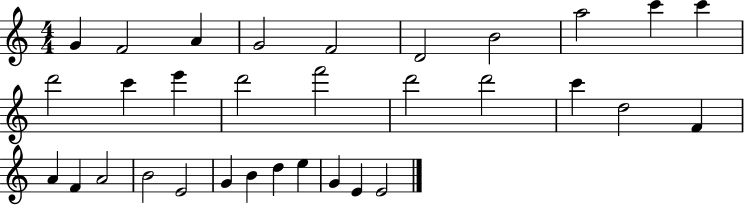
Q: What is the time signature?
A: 4/4